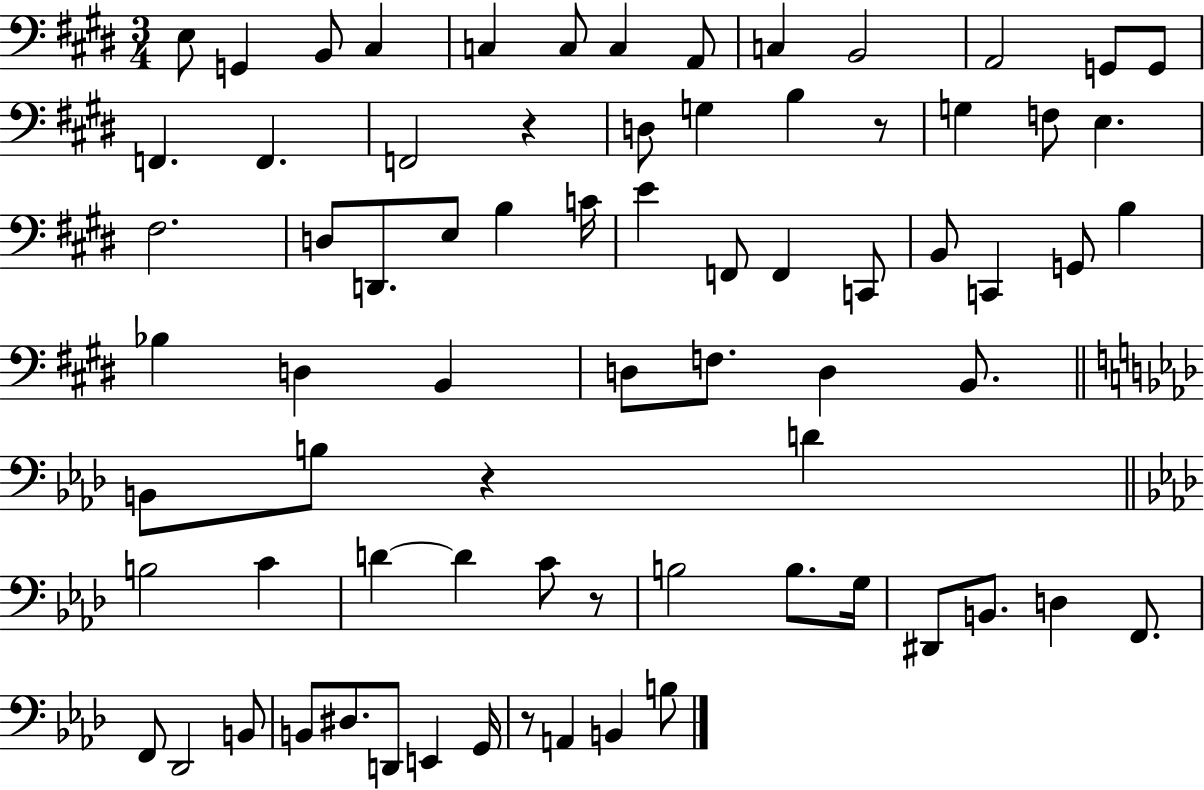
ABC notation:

X:1
T:
M:3/4
L:1/8
K:E clef=bass
E, =G,,2 B,, C,2 | =C,2 =C, =C,2 A,, | =C,2 B,,4 | A,,4 =G,, =G,, |
=F,,3 =F,,3 | =F,,4 z2 | =D, =G,2 B,2 z | =G,2 =F, E,3 |
F,6 | =D, =D,,3/2 E, B,2 =C/2 | E2 =F,, =F,,2 =C,, | B,, =C,,2 =G,, B,2 |
_B,2 =D,2 =B,,2 | =D, =F,3/2 =D,2 B,,3/2 ||
K:Ab clef=bass
=B,, =B, z2 =D2 ||
K:Ab clef=bass
=B,4 C2 | =D2- =D2 C z | =B,4 =B,3/2 G,/2 | ^D,, =B,,3/2 =D,2 F,,3/2 |
F,, D,,4 =B,, | =B,, ^D,3/2 =D,, =E,,2 G,,/2 | z =A,,2 =B,,2 =B, |]